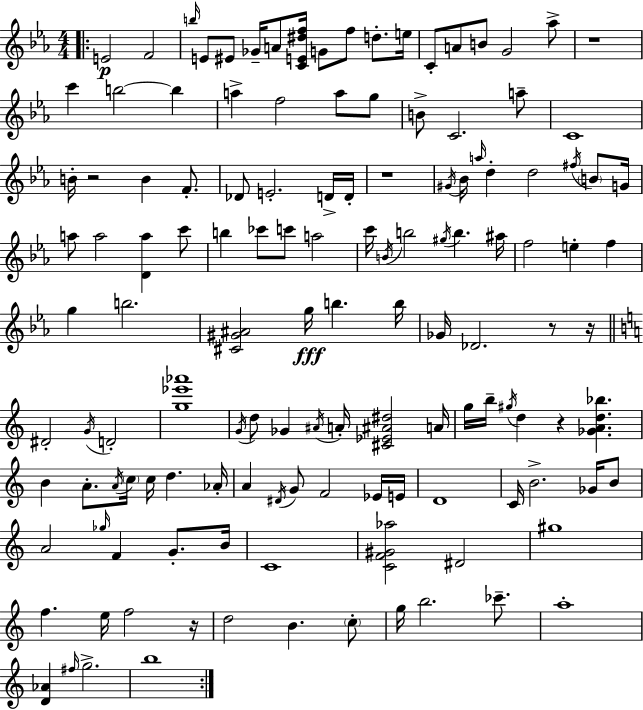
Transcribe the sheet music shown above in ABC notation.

X:1
T:
M:4/4
L:1/8
K:Cm
|: !p!=E4 F4 | {=b/2} =E ^E !tenuto!_G/2 =A [C=E^df]/2 =G f .=d3/2 =e/2 | .C =A =B G4 !accent!_a | z8 |
c'2 =b4- =b2 | !accent!=a2 f4 =a g | !accent!=B C6 !tenuto!=a | C8 |
.=B/2 z4 =B2 .F3/2 | _D .=E6 !accent!=D/2 .=D/2 | z8 | {/^G/2} B/2 {=a/2} .d2 d4 {/^f/2} =B =G/2 |
=a =a4 [D=a]2 c' | =b2 _c' =c' =a4 | c'/2 {/=B/2} =b4 {/^g/2} =b3 ^a/2 | f4 .=e2 f2 |
g2 =b6 | [^C^G^A]4 !fff!=g/2 =b3 =b/2 | _G/2 _D6 z z/2 ||
K:C
.^D4 {/G/2} .=D4 | [g_e'_a']8 | {/G/2} d _G2 {/^A/2} .=A/2 [^C_E^A^d]4 =A/2 | g/2 !tenuto!b/2 {/^g/2} d2 z2 [_GAd_b]3 |
B2 .A3/2 {/A/2} c/2 c/2 d3 ._A/2 | A2 {/^D/2} G F4 _E/2 =E/2 | D8 | C/2 !accent!B6 _G/2 B |
A4 {_g/2} F2 .=G3/2 B/2 | C8 | [CF^G_a]4 ^D4 | ^g8 |
f3 e/2 f4 z/2 | d4 B3 .c | g/2 b6 !tenuto!_c'3/2 | .a8 |
[D_A]2 {^f/2} !accent!g6 | b8 :|